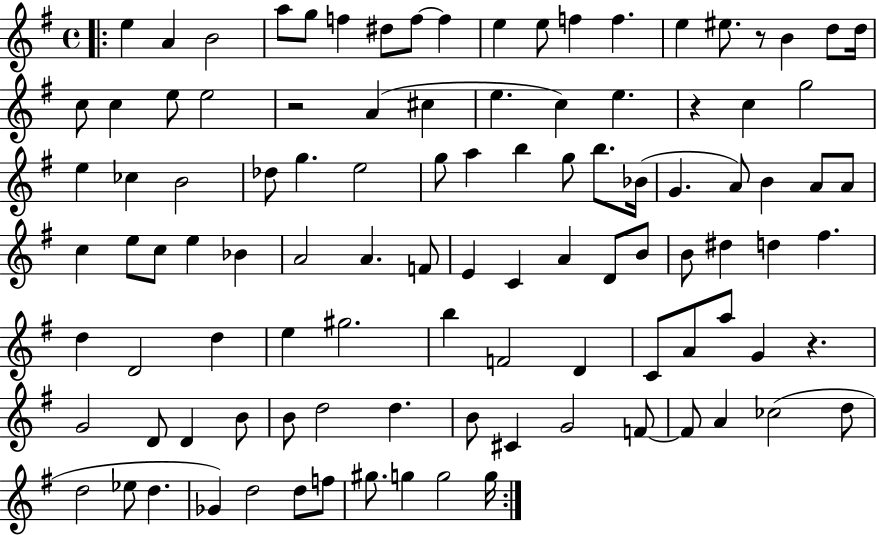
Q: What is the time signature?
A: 4/4